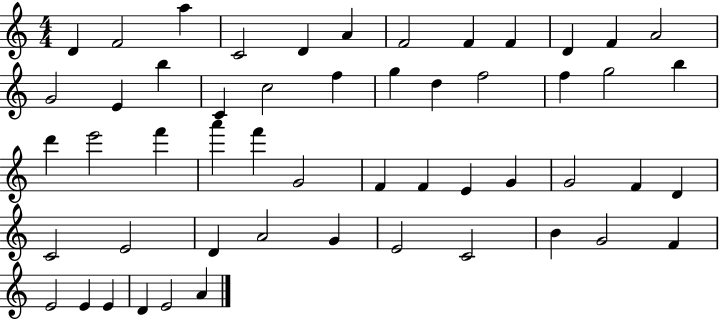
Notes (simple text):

D4/q F4/h A5/q C4/h D4/q A4/q F4/h F4/q F4/q D4/q F4/q A4/h G4/h E4/q B5/q C4/q C5/h F5/q G5/q D5/q F5/h F5/q G5/h B5/q D6/q E6/h F6/q A6/q F6/q G4/h F4/q F4/q E4/q G4/q G4/h F4/q D4/q C4/h E4/h D4/q A4/h G4/q E4/h C4/h B4/q G4/h F4/q E4/h E4/q E4/q D4/q E4/h A4/q